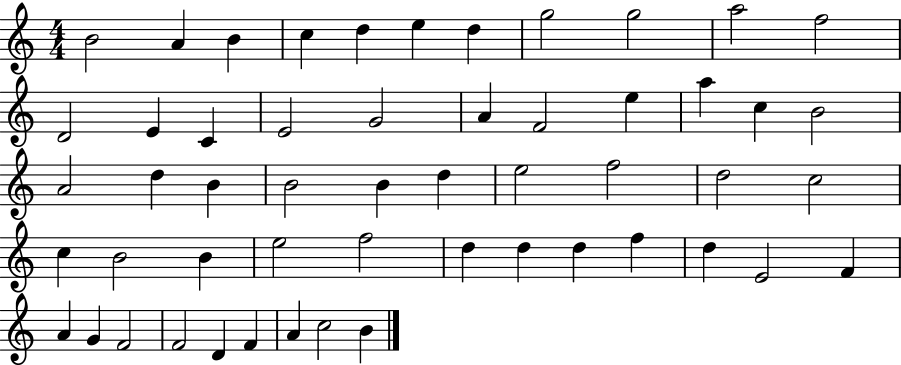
{
  \clef treble
  \numericTimeSignature
  \time 4/4
  \key c \major
  b'2 a'4 b'4 | c''4 d''4 e''4 d''4 | g''2 g''2 | a''2 f''2 | \break d'2 e'4 c'4 | e'2 g'2 | a'4 f'2 e''4 | a''4 c''4 b'2 | \break a'2 d''4 b'4 | b'2 b'4 d''4 | e''2 f''2 | d''2 c''2 | \break c''4 b'2 b'4 | e''2 f''2 | d''4 d''4 d''4 f''4 | d''4 e'2 f'4 | \break a'4 g'4 f'2 | f'2 d'4 f'4 | a'4 c''2 b'4 | \bar "|."
}